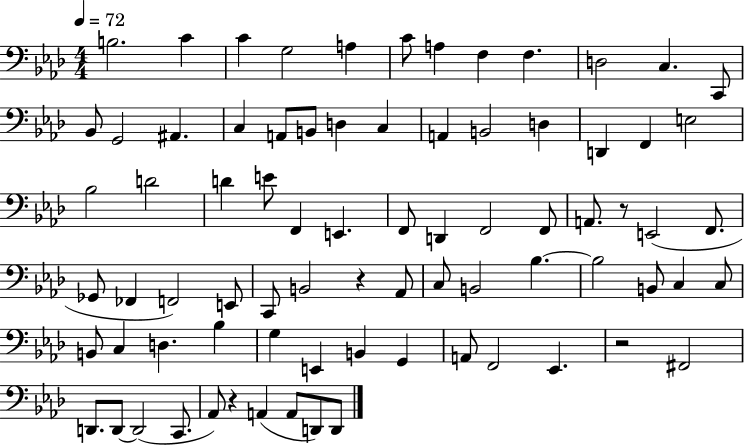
X:1
T:
M:4/4
L:1/8
Q:1/4=72
K:Ab clef=bass
=B,6 C2 | C2 G,4 =A,2 | C =A,2 F,2 F,3 | =D,4 C,3 C,, |
B,, G,,4 ^A,,3 | C,2 =A,, =B,, =D,2 C,2 | =A,,2 =B,,4 =D,2 | =D,,2 F,,2 =E,4 |
B,4 =D4 | =D2 =E F,,2 =E,,3 | F,, =D,,2 F,,4 F,, | =A,,3/2 z (=E,,4 F,,3/2 |
_G,, _F,,2 =F,,4) =E,, | C,, =B,,4 z2 A,, | C, =B,,4 _B,3- | B,4 =B,, C,2 C, |
=B,, C,2 =D,3 _B,2 | G,2 =E,,2 =B,,2 G,,2 | =A,, F,,4 E,,3 | z4 ^F,,4 |
=D,,3/2 =D,,- (=D,,4 C,,3/2 | A,,) z2 (=A,,2 =A,, =D,,) =D,, |]